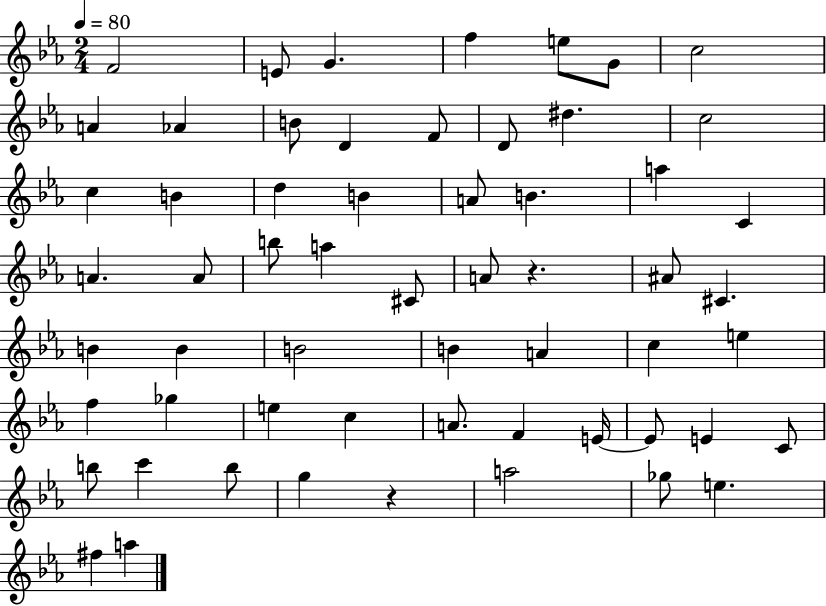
{
  \clef treble
  \numericTimeSignature
  \time 2/4
  \key ees \major
  \tempo 4 = 80
  f'2 | e'8 g'4. | f''4 e''8 g'8 | c''2 | \break a'4 aes'4 | b'8 d'4 f'8 | d'8 dis''4. | c''2 | \break c''4 b'4 | d''4 b'4 | a'8 b'4. | a''4 c'4 | \break a'4. a'8 | b''8 a''4 cis'8 | a'8 r4. | ais'8 cis'4. | \break b'4 b'4 | b'2 | b'4 a'4 | c''4 e''4 | \break f''4 ges''4 | e''4 c''4 | a'8. f'4 e'16~ | e'8 e'4 c'8 | \break b''8 c'''4 b''8 | g''4 r4 | a''2 | ges''8 e''4. | \break fis''4 a''4 | \bar "|."
}